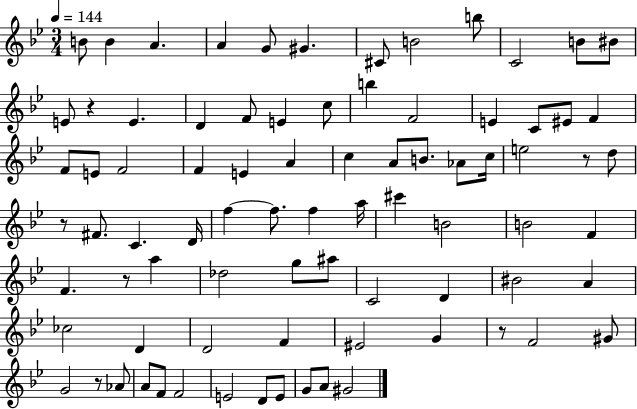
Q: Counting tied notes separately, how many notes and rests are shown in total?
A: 82